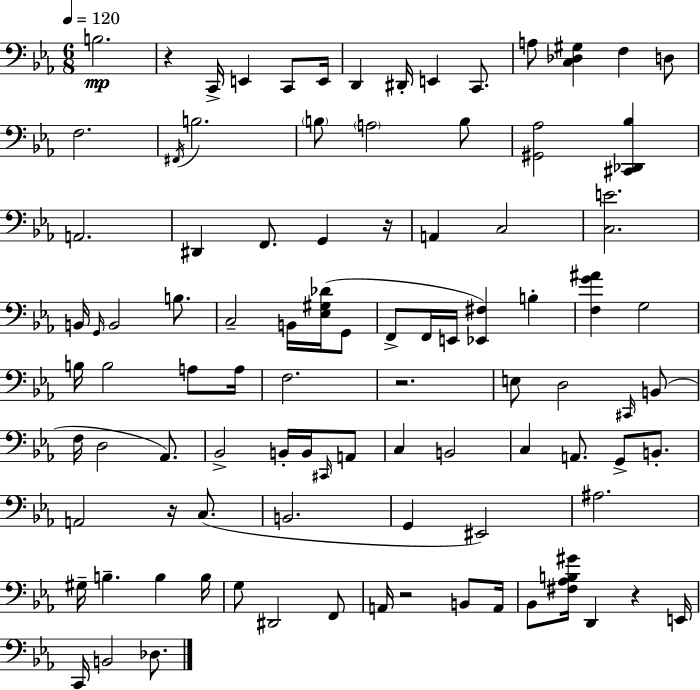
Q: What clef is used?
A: bass